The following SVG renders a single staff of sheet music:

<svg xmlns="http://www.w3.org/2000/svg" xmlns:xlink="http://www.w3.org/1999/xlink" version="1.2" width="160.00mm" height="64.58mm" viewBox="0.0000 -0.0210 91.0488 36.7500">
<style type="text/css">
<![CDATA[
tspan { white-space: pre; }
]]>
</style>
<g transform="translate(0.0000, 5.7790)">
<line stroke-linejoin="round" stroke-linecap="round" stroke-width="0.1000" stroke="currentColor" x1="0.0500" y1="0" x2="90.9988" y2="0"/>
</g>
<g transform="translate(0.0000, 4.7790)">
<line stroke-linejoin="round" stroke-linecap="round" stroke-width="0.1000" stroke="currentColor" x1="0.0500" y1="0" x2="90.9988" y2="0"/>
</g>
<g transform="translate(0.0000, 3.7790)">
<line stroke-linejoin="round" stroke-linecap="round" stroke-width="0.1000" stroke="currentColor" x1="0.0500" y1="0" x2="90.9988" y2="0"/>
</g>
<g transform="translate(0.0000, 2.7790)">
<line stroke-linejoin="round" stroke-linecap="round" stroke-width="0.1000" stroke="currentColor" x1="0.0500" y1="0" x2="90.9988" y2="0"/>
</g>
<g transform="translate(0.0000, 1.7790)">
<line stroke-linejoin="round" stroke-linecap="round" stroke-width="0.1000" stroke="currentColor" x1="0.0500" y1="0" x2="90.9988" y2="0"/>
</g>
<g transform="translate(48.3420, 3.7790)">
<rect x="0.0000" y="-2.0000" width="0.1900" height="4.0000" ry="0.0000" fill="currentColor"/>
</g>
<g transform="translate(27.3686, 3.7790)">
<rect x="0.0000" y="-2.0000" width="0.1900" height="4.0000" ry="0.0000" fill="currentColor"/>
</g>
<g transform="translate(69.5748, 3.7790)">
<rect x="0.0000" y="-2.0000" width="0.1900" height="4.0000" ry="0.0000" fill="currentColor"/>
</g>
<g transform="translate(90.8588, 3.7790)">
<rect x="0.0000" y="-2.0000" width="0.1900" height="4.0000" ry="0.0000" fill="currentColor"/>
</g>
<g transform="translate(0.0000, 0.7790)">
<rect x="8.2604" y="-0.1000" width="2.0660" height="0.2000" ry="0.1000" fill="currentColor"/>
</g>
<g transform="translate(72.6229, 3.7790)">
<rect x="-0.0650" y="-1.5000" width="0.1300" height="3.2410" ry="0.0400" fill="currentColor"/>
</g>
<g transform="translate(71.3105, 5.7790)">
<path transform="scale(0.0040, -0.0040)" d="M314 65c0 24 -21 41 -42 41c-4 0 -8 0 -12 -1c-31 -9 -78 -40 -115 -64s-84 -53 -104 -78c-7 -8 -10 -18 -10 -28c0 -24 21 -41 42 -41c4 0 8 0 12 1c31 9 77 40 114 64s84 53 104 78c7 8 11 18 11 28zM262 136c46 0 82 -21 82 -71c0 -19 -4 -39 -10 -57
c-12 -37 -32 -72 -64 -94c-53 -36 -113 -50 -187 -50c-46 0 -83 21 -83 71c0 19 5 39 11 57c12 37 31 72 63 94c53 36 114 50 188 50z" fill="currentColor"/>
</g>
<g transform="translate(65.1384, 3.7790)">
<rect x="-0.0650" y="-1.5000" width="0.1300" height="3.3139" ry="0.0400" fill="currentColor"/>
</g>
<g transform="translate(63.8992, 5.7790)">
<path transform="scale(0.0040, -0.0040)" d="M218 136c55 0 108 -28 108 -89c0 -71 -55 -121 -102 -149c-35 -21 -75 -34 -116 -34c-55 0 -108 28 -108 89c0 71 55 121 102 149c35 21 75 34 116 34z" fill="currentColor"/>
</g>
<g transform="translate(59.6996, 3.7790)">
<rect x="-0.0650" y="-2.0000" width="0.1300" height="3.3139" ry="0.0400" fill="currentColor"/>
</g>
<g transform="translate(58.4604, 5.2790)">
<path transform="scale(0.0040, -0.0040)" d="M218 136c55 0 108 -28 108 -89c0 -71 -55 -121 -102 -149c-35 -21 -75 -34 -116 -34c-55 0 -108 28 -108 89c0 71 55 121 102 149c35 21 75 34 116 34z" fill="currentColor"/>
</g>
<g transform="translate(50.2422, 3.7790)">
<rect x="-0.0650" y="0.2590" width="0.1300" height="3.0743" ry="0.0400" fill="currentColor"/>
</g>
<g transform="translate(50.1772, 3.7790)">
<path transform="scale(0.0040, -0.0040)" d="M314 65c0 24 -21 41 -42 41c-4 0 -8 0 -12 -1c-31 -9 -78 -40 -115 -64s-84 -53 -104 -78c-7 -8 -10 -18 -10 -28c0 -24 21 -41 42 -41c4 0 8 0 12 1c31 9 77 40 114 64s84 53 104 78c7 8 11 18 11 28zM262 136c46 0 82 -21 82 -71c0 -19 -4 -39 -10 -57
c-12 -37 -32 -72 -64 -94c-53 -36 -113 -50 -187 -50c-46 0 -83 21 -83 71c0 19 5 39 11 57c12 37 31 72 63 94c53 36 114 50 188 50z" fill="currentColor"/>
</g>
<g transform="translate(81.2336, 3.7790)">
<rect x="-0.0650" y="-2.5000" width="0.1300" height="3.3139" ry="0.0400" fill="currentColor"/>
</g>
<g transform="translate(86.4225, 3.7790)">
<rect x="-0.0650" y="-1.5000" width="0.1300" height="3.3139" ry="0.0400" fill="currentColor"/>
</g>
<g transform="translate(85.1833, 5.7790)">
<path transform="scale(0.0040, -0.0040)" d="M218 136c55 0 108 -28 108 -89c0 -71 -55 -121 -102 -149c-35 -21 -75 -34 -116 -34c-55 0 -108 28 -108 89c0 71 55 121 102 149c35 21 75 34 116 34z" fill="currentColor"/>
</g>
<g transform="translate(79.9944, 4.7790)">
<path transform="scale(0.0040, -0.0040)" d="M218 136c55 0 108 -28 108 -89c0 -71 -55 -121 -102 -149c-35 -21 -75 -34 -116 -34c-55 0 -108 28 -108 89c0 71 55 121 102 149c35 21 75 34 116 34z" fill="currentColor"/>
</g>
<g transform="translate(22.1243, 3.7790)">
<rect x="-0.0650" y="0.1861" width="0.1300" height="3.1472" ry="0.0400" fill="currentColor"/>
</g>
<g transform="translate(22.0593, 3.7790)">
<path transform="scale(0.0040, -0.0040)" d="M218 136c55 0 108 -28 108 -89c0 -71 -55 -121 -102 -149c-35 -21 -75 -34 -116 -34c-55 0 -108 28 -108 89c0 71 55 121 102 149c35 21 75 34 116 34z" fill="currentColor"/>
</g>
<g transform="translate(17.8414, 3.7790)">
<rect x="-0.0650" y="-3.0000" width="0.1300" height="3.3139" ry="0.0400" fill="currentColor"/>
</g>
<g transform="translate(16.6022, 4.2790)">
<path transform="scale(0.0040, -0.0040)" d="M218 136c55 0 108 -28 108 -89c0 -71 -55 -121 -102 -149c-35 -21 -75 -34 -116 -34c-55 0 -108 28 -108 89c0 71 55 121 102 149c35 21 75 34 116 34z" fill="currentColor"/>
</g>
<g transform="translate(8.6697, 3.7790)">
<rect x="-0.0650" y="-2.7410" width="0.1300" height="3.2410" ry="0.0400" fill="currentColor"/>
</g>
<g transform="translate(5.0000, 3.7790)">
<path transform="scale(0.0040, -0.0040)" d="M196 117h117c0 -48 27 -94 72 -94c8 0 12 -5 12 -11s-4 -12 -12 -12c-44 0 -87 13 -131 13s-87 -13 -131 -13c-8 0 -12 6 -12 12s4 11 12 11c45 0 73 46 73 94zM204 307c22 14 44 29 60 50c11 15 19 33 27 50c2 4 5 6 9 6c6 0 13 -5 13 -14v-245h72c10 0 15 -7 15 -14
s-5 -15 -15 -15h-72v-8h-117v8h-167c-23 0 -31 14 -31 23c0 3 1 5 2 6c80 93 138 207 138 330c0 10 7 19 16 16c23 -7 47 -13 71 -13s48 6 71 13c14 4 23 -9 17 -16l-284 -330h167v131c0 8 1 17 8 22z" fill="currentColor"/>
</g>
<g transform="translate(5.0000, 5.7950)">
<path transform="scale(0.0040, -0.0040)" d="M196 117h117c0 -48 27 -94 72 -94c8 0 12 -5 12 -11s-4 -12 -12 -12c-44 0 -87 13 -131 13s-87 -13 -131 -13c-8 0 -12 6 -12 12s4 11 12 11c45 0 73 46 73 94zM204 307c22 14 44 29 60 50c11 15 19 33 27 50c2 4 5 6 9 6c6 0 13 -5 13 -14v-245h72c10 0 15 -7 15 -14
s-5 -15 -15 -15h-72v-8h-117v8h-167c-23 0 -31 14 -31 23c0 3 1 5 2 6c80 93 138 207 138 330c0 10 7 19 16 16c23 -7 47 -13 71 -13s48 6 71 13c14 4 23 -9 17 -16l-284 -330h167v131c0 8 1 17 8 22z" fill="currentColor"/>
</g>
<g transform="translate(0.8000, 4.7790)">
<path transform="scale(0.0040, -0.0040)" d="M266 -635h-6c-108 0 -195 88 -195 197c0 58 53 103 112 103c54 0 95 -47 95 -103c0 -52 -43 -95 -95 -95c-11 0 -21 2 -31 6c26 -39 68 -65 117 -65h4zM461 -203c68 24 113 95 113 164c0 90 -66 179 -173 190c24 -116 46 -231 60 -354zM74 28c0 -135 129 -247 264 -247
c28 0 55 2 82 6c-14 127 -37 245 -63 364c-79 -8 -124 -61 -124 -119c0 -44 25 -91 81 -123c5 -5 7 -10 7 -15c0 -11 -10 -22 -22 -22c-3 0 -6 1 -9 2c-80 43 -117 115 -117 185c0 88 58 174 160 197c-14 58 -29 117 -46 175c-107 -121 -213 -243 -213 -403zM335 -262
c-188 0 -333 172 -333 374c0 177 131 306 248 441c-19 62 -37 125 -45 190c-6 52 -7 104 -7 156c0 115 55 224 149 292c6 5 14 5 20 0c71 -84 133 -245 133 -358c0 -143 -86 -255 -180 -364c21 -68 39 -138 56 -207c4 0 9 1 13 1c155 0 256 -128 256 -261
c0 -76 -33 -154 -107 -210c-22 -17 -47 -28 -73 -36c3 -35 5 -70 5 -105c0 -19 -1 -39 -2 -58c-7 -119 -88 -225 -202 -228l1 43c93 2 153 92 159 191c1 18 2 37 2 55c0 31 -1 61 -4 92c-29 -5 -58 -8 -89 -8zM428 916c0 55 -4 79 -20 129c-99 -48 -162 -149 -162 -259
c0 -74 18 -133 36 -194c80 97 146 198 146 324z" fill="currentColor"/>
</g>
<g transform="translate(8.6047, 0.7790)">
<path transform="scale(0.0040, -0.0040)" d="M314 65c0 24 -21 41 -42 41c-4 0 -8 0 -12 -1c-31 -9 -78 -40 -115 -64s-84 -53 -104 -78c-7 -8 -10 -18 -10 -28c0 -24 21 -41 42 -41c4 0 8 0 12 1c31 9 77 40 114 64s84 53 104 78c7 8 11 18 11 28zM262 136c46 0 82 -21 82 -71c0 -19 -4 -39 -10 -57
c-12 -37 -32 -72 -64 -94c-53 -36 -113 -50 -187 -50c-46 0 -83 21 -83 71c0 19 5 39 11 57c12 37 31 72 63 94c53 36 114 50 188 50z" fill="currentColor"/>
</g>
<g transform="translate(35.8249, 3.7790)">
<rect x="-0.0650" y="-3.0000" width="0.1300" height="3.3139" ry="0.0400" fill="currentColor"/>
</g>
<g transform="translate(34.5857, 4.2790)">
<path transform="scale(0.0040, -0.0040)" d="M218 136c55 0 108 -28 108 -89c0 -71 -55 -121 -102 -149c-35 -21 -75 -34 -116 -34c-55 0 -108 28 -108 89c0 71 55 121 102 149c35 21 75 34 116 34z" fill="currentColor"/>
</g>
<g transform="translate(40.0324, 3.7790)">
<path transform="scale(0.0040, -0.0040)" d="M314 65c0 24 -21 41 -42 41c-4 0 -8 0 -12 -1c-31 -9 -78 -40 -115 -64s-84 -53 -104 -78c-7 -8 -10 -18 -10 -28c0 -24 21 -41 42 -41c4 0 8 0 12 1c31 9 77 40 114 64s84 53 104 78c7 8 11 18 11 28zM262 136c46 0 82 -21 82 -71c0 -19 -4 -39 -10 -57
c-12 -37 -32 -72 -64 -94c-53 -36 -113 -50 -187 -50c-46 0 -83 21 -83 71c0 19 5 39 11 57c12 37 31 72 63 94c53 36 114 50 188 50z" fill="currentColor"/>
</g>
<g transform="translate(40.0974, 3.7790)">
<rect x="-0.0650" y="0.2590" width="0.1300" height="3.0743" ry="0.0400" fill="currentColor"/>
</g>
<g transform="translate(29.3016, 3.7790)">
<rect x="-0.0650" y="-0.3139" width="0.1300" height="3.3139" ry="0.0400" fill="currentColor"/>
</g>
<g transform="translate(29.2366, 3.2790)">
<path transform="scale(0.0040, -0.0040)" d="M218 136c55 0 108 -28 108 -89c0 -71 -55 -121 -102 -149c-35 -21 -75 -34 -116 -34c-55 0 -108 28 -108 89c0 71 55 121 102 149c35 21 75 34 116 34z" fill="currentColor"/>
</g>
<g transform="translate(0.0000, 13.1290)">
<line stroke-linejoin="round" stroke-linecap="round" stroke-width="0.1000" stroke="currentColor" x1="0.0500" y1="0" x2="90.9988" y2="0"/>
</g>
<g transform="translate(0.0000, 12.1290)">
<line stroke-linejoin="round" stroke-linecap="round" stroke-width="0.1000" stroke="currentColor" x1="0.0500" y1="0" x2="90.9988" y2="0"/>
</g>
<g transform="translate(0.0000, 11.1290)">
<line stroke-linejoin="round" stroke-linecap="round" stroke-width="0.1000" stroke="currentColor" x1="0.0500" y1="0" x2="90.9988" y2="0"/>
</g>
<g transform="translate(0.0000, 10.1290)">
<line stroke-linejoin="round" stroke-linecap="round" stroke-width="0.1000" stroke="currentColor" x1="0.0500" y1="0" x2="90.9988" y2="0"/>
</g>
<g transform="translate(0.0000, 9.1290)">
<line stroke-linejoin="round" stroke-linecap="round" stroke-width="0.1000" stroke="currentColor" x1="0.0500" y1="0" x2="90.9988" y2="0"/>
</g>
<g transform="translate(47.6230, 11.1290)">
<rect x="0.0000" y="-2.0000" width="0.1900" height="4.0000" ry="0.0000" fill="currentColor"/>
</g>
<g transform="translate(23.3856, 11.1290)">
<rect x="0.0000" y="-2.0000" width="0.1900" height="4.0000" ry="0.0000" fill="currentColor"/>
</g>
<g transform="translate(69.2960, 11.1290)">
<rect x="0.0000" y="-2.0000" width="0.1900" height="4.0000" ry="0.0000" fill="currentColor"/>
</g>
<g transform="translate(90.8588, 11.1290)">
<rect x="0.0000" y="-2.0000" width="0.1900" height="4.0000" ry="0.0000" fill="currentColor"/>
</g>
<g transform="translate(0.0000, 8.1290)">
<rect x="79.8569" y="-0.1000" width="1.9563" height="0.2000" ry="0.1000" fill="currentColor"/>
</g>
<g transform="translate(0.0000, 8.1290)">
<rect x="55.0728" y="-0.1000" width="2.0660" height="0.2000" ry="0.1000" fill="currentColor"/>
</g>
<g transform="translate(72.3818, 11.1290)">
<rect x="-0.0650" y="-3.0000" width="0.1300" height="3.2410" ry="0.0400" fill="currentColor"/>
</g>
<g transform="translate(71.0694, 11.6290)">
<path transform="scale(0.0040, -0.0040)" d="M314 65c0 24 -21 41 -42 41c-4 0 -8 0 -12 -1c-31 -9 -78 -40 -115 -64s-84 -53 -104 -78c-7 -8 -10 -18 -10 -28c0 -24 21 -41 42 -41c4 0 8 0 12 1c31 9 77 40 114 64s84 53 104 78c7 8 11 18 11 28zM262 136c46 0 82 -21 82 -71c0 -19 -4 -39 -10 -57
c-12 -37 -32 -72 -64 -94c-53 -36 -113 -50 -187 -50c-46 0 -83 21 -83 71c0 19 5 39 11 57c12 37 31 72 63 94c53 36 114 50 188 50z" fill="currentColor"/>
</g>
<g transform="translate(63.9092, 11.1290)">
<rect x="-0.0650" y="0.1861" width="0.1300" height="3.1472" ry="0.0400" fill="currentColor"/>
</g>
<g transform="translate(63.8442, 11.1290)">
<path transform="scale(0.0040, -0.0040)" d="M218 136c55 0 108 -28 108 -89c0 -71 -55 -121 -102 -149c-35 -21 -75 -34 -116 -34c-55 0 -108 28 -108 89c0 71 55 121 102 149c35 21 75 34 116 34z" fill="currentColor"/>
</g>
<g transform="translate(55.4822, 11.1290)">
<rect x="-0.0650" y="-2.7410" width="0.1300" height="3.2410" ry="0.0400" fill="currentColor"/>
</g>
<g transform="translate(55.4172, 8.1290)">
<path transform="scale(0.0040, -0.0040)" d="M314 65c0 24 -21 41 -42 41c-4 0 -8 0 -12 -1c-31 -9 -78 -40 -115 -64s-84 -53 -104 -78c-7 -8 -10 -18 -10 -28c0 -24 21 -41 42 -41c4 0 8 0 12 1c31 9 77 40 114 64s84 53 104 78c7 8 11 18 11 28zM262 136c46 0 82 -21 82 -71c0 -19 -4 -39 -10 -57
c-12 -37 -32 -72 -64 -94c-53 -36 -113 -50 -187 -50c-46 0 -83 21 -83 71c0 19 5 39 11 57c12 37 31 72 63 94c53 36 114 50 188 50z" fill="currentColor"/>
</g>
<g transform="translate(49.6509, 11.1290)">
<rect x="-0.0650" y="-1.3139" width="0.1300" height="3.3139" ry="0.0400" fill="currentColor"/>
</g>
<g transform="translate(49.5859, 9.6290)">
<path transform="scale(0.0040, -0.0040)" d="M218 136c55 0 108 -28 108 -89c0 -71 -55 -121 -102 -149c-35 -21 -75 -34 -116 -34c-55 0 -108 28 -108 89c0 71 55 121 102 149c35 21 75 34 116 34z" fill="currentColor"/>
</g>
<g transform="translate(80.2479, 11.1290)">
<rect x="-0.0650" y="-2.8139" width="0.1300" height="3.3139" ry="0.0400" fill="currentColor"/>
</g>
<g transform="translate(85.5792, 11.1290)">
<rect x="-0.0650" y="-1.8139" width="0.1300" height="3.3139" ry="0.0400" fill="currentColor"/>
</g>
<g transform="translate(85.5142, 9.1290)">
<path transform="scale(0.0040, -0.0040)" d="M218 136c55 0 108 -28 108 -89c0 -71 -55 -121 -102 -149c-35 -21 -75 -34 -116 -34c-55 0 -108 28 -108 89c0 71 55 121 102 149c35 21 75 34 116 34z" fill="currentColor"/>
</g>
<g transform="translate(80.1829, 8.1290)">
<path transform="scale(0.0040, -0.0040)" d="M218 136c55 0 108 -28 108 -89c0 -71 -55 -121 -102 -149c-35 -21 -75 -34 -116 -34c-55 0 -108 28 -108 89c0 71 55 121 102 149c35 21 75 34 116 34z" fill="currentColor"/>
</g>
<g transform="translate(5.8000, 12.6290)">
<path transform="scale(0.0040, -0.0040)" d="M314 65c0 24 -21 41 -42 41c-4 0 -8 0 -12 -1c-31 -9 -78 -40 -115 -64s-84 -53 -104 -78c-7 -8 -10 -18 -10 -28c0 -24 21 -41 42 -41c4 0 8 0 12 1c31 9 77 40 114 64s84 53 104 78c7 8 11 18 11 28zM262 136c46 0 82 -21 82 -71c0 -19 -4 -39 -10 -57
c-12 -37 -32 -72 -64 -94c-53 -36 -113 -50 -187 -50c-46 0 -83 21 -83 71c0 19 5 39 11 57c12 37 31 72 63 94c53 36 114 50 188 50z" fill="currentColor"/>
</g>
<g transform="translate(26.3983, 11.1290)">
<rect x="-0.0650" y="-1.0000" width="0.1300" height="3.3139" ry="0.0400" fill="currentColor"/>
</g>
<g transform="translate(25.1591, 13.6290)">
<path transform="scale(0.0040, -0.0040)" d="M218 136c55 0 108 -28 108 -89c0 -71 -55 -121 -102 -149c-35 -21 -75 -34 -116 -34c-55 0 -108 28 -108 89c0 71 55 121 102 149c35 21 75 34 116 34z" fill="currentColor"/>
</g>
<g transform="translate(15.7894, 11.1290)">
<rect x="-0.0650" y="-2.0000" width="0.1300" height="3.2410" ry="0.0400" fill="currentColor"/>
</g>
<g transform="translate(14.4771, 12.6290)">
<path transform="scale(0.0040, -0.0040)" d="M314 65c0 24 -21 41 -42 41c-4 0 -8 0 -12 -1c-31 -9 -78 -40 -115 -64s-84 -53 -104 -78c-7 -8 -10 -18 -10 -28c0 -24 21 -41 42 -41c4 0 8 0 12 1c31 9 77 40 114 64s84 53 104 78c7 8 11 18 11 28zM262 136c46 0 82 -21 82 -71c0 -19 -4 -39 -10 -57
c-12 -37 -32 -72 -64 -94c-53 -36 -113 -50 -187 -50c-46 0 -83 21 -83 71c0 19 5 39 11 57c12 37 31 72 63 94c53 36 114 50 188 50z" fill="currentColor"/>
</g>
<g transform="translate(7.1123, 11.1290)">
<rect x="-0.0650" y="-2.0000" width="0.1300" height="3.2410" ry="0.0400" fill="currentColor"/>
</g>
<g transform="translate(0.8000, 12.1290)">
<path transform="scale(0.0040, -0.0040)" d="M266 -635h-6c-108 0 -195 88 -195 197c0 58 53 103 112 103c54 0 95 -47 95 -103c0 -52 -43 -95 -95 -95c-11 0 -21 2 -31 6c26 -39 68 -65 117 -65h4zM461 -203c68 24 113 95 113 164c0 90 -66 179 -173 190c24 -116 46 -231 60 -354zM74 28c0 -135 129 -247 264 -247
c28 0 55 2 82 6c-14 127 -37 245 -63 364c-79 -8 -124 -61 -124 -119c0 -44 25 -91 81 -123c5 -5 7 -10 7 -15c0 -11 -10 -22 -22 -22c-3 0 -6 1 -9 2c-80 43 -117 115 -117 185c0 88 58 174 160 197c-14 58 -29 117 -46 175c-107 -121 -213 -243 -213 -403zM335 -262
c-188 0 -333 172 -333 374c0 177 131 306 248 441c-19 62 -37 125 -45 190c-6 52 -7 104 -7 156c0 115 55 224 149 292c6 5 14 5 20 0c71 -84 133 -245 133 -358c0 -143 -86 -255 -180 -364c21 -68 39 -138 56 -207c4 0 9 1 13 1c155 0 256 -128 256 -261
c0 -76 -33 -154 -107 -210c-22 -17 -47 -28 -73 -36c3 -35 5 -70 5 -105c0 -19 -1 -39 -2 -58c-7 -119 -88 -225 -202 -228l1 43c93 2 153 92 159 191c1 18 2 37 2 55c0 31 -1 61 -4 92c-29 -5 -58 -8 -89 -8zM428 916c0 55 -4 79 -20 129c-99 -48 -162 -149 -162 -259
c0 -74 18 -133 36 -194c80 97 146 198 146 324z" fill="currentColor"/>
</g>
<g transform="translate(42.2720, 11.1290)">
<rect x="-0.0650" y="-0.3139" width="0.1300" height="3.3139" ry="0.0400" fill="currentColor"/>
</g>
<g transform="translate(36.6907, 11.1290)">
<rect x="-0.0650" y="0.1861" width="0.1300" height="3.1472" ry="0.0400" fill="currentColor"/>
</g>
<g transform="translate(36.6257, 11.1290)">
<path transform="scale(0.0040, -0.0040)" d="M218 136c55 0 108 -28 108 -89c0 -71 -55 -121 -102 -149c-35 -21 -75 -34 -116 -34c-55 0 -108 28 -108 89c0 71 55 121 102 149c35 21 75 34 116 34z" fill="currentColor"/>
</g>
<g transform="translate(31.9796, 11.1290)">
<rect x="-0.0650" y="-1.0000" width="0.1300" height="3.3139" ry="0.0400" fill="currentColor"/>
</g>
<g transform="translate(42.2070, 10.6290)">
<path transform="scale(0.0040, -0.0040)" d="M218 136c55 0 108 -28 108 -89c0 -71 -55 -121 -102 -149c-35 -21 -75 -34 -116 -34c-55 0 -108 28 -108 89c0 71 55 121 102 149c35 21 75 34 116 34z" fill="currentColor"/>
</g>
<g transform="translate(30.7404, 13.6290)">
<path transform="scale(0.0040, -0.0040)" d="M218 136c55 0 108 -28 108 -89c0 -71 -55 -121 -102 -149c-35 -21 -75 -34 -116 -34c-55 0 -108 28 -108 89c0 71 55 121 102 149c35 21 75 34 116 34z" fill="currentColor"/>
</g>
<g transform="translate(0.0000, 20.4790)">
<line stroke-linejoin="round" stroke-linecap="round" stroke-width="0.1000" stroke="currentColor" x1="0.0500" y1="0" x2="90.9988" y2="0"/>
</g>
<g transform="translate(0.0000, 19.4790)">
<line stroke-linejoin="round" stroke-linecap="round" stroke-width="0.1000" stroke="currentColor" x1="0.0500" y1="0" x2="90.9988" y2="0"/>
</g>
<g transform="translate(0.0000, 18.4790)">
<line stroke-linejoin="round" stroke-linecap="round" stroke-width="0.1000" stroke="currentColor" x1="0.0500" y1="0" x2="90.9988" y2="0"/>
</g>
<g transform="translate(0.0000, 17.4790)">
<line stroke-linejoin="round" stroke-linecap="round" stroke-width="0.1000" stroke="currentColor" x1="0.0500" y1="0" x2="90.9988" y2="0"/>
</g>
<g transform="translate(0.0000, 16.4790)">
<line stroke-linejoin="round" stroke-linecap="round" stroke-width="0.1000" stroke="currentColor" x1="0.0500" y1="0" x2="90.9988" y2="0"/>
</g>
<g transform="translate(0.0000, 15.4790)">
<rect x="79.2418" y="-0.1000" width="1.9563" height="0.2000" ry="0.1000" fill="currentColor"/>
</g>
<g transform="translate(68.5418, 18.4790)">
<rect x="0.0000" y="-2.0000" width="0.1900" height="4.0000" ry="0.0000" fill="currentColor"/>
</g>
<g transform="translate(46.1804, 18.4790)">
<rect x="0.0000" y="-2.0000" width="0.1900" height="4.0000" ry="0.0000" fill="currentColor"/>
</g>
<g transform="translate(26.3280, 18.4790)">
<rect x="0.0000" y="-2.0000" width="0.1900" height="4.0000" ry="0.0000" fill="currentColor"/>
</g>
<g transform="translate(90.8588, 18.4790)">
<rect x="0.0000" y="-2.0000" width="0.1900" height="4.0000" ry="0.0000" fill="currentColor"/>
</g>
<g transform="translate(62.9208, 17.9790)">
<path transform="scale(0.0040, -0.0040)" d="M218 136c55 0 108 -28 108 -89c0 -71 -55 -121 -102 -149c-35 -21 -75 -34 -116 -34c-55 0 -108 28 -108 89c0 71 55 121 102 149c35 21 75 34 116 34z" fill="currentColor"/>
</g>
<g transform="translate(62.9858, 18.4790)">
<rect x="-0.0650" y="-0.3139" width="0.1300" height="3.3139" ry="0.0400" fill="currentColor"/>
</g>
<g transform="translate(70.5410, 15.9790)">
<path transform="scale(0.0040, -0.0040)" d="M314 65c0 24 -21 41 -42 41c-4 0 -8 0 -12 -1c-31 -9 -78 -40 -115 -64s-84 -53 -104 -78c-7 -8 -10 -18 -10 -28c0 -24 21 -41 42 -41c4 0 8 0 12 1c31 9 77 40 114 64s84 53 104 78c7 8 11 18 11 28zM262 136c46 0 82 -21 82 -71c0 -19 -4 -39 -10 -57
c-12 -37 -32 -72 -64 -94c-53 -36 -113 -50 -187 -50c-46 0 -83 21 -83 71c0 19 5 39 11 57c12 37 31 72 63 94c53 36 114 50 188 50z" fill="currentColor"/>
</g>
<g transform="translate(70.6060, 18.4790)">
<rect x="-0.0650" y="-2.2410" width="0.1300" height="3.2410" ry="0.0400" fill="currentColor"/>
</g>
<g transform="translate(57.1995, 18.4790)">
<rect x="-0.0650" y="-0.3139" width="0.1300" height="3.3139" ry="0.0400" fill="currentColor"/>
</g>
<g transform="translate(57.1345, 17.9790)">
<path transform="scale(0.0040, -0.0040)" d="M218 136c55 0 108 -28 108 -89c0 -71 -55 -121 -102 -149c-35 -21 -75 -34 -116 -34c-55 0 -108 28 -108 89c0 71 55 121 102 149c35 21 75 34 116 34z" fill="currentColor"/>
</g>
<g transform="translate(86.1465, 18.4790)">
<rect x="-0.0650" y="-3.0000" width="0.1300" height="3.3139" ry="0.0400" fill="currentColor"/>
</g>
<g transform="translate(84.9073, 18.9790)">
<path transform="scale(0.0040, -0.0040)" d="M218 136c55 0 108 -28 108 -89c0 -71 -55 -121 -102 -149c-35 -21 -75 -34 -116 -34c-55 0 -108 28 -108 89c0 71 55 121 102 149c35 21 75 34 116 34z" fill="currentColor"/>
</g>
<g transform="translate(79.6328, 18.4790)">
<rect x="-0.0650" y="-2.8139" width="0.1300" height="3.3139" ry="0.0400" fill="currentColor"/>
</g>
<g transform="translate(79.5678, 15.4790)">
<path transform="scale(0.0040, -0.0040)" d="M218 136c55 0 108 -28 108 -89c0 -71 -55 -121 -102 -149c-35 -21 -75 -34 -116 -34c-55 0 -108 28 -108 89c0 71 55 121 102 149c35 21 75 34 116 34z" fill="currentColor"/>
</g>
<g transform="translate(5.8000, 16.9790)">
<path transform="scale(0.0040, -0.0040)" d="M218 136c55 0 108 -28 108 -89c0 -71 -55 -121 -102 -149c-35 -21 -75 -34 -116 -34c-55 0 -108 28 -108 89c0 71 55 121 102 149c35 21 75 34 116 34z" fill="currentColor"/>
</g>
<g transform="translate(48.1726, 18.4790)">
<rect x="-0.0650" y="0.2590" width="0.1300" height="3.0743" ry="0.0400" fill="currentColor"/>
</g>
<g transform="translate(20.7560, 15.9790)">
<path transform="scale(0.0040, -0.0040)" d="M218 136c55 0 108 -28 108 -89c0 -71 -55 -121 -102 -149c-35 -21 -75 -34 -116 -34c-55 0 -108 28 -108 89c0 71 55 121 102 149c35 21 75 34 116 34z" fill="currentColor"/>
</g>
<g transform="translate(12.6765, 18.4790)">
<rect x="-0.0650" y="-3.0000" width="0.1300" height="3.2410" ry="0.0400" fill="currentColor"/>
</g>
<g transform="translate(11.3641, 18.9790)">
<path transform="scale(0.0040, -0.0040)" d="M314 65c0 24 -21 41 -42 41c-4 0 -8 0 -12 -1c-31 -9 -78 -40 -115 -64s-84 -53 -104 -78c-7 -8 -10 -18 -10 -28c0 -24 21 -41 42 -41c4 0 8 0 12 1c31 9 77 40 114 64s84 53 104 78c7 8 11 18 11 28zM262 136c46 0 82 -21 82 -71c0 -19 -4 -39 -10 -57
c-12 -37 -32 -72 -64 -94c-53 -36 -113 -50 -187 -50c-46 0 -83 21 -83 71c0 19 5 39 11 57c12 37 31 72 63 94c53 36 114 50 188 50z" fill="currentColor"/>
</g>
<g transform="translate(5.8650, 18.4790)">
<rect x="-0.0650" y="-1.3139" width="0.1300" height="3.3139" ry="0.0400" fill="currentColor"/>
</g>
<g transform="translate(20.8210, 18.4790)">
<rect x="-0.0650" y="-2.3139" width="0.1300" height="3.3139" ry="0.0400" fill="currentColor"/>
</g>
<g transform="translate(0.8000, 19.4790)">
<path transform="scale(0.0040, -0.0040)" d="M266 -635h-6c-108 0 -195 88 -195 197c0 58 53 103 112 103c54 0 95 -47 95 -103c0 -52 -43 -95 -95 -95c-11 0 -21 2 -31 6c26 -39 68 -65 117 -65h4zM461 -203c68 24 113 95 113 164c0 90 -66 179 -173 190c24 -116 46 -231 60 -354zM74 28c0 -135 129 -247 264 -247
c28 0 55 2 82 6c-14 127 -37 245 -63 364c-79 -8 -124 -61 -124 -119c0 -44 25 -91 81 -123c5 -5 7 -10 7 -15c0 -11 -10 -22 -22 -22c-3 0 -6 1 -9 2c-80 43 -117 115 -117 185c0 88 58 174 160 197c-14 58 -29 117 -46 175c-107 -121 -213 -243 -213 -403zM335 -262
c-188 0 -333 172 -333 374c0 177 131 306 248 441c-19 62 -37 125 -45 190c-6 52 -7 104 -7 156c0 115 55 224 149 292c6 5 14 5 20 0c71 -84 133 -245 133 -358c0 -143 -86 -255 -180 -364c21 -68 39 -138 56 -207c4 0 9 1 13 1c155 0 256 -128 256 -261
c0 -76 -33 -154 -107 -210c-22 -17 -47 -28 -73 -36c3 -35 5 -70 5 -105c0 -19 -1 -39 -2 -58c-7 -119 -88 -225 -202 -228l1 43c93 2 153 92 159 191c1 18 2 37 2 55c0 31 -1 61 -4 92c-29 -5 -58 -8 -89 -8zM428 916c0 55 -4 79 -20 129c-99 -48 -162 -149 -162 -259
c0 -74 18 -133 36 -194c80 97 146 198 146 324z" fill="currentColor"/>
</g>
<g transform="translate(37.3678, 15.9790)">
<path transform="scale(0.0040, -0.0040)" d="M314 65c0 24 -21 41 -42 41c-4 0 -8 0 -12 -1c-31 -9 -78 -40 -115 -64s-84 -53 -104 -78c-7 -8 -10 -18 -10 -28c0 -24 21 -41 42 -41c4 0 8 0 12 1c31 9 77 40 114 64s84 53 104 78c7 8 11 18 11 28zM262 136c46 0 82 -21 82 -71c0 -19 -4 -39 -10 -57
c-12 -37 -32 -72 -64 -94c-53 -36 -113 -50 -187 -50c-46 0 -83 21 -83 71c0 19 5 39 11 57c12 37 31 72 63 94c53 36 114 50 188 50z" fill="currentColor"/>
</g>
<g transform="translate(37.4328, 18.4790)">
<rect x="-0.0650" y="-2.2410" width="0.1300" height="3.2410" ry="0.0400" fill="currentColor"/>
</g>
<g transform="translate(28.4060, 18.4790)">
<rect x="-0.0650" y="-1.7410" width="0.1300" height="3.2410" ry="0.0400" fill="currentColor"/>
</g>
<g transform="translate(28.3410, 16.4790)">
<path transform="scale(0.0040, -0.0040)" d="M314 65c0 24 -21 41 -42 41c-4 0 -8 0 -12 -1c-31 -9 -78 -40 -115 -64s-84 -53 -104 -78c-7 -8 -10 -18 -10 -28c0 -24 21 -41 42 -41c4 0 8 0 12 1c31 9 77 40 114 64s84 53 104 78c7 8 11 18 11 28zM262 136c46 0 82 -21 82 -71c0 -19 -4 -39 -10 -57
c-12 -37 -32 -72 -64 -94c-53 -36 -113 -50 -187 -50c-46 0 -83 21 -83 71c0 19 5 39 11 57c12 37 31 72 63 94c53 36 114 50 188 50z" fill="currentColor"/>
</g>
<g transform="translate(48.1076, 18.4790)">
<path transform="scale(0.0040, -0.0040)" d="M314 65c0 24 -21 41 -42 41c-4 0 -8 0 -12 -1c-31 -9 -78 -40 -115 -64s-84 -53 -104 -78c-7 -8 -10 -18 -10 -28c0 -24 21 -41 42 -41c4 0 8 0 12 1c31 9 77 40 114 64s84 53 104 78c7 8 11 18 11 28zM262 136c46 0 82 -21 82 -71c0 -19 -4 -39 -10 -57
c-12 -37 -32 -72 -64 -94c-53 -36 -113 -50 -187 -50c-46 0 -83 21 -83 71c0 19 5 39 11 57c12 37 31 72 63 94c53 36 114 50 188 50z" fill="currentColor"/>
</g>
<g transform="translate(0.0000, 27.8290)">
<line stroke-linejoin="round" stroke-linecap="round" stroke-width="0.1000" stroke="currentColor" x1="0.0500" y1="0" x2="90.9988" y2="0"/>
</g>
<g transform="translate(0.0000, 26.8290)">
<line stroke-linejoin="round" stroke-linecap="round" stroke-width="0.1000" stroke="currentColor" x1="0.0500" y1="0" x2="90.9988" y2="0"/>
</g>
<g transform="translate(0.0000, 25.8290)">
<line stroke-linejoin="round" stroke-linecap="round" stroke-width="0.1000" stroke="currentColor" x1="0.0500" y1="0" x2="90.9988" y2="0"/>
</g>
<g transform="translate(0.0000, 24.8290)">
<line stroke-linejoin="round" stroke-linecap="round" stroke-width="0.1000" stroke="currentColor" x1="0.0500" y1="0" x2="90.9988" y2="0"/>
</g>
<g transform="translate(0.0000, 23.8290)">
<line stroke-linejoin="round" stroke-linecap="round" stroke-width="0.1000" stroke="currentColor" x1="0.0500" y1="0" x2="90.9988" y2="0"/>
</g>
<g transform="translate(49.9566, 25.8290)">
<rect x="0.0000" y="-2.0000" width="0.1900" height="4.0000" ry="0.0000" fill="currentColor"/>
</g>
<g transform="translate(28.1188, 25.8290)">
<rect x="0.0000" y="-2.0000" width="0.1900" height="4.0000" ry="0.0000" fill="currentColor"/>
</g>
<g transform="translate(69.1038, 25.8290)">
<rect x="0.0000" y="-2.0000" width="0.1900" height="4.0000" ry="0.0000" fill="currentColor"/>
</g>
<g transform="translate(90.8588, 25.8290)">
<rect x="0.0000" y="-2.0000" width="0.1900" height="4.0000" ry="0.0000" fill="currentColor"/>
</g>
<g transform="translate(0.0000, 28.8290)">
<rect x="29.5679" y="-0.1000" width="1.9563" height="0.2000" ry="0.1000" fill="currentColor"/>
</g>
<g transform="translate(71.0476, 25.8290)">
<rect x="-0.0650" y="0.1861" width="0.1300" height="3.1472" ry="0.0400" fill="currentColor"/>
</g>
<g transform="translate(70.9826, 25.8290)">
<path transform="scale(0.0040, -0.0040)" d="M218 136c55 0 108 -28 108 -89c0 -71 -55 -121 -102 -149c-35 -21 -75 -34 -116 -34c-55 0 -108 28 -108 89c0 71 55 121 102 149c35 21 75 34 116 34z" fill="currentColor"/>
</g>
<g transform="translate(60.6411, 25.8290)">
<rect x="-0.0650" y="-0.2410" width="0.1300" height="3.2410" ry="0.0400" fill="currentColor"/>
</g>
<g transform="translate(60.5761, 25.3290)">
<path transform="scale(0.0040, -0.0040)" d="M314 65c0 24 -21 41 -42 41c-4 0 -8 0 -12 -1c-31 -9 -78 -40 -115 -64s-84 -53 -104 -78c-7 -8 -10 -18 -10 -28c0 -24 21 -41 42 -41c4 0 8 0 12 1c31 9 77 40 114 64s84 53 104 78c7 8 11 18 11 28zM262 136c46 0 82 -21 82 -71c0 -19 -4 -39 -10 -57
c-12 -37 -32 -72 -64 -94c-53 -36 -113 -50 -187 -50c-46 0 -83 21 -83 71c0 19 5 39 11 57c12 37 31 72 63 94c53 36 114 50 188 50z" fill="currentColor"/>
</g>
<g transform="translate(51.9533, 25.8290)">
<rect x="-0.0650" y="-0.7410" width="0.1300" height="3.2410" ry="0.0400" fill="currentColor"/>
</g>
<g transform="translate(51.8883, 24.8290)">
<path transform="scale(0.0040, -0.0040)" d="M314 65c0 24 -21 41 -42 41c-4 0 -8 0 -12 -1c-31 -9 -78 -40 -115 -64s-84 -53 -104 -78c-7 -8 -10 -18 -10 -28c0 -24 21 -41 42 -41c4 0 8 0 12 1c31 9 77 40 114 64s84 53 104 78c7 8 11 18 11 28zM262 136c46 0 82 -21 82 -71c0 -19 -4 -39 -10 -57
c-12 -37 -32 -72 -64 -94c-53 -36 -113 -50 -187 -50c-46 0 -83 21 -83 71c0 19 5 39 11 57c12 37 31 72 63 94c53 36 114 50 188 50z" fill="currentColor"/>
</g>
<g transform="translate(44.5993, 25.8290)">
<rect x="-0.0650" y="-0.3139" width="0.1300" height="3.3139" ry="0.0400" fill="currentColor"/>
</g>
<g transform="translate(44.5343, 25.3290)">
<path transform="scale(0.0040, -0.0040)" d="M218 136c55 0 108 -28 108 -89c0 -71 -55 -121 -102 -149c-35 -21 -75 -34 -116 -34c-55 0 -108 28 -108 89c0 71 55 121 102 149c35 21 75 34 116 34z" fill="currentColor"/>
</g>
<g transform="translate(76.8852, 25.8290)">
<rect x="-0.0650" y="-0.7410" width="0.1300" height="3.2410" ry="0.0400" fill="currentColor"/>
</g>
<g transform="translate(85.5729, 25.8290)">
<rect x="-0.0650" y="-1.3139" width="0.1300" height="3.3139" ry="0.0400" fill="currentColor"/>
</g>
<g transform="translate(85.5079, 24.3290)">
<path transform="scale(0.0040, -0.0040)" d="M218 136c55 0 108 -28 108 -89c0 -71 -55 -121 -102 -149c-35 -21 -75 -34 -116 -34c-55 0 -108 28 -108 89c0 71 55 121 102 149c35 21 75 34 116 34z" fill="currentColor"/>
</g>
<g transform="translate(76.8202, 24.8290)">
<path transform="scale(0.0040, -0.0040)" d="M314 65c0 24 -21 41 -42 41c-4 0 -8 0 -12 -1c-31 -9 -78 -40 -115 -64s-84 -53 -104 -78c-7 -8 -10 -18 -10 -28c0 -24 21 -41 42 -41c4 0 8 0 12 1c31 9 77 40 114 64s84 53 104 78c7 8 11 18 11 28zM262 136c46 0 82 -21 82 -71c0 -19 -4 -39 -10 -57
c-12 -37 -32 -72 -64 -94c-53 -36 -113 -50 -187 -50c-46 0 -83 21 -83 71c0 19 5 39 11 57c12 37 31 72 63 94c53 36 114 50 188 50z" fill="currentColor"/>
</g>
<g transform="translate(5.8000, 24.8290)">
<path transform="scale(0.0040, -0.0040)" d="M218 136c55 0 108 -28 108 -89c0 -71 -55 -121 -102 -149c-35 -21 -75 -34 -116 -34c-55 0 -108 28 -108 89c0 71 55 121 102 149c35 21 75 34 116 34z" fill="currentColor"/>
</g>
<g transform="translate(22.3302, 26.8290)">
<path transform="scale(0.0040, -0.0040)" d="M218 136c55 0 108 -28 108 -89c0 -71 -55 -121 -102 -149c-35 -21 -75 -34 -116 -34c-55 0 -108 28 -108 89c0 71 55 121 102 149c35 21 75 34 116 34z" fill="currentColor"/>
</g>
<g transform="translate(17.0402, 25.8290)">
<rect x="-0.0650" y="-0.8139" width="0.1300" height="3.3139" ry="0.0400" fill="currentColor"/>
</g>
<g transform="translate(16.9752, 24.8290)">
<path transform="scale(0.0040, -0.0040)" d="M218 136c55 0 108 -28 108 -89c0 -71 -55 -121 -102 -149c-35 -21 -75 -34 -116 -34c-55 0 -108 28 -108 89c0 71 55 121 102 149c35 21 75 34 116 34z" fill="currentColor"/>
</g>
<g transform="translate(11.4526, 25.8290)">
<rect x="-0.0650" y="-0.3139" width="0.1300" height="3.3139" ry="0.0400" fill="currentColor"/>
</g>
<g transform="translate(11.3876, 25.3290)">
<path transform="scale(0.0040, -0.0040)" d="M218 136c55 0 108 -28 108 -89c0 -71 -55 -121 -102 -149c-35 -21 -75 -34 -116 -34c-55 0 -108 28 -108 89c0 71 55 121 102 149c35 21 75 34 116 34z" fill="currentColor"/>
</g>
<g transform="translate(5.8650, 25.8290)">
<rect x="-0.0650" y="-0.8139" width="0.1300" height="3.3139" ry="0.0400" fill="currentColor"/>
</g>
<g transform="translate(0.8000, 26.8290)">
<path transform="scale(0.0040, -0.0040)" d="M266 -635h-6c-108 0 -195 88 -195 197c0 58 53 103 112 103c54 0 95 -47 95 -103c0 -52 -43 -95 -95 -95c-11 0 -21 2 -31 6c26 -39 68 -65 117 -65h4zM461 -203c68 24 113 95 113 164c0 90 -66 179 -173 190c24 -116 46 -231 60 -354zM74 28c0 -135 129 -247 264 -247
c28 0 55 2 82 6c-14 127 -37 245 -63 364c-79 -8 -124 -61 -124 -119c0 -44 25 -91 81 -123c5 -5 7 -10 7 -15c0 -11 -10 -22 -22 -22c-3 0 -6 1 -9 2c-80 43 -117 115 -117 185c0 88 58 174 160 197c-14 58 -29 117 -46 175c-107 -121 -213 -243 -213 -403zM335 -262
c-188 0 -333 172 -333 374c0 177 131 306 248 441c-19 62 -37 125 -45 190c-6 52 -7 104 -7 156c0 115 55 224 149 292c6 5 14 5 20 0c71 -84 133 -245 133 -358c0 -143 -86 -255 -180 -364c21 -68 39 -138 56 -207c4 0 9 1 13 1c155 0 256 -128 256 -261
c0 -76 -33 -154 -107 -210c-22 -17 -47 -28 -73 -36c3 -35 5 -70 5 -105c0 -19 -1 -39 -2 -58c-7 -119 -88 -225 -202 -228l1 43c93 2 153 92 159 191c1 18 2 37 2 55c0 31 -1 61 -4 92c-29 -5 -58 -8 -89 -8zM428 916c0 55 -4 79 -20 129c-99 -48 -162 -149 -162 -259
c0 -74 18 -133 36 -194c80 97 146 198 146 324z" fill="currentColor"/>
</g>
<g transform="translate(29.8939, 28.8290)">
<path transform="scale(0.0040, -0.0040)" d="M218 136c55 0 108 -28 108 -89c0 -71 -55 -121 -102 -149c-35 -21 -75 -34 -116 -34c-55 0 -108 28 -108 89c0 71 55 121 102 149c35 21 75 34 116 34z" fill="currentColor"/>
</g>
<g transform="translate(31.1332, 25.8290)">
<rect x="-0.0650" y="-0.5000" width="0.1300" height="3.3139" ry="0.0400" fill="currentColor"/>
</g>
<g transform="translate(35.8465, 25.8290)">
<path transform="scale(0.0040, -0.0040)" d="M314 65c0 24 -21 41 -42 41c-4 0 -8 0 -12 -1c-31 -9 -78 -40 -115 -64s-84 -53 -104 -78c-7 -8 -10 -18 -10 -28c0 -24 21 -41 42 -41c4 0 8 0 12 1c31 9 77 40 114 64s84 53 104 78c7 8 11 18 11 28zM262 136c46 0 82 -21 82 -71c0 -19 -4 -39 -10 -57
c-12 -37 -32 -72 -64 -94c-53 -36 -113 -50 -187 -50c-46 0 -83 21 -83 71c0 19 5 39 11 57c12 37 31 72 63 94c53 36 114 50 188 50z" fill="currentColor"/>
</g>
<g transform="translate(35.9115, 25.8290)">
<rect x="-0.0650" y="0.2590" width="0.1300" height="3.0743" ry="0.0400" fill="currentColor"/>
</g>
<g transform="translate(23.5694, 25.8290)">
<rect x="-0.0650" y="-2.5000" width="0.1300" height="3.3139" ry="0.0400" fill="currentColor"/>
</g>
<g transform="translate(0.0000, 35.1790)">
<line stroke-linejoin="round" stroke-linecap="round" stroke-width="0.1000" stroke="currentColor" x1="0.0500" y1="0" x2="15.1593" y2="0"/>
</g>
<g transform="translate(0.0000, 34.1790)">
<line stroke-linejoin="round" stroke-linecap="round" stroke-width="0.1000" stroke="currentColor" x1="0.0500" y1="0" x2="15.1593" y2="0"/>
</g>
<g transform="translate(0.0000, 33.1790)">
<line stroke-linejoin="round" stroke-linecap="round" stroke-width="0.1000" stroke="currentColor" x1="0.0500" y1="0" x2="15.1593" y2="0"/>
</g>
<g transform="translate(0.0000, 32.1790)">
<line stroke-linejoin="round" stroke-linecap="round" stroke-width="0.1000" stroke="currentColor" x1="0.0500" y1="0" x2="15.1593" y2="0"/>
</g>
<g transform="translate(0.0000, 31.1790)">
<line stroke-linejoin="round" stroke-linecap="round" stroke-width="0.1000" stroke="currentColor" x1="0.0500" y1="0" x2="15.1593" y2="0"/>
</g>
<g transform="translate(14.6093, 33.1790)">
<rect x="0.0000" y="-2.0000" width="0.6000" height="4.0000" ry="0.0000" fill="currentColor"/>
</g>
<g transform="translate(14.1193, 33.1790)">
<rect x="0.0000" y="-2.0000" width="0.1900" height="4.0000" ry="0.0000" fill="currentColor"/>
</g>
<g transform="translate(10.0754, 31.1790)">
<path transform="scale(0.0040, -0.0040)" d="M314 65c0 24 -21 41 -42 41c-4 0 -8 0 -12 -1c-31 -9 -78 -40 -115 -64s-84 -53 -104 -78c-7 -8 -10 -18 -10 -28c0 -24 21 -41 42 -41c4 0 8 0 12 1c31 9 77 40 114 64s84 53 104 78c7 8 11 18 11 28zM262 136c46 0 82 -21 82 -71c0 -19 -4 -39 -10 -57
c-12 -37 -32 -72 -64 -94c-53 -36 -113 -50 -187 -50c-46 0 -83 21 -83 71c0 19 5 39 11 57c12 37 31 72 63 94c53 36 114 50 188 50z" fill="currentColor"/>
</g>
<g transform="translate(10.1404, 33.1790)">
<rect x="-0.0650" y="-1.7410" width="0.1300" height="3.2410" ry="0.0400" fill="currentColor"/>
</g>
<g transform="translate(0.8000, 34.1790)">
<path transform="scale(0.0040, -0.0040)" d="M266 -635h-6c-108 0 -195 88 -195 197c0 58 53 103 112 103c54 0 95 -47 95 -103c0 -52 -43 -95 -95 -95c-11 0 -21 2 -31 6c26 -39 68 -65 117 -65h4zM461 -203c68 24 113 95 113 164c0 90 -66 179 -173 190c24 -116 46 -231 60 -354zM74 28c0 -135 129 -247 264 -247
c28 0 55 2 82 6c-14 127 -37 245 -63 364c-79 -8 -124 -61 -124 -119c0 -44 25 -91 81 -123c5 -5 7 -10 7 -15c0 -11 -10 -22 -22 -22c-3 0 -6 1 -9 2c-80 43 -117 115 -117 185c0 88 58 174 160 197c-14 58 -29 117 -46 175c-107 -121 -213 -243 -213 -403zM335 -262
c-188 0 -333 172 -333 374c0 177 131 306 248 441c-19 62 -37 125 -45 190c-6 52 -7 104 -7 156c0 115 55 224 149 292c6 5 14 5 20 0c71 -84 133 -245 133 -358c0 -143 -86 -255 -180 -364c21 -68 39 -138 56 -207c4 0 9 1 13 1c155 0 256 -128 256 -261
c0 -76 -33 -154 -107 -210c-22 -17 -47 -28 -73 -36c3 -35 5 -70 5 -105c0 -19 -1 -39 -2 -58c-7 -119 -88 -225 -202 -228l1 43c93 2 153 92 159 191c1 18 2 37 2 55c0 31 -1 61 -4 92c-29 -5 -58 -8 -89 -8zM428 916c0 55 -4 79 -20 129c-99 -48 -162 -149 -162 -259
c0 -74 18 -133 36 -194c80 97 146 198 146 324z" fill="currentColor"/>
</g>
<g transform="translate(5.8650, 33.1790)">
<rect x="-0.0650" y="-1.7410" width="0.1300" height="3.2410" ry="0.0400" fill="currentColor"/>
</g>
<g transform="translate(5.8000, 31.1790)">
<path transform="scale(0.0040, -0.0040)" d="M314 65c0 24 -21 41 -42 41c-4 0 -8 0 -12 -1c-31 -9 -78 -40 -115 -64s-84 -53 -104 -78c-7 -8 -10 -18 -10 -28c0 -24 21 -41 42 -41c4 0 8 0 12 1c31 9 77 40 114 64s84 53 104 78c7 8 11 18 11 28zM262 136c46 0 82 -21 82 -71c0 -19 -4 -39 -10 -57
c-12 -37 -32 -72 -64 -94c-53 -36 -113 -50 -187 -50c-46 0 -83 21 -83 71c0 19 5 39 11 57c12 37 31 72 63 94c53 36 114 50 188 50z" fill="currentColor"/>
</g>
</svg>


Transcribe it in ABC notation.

X:1
T:
M:4/4
L:1/8
K:C
a4 A2 B2 | c2 A2 B4 | B4 F2 E2 | E4 G2 E2 |
F4 F4 | D2 D2 B2 c2 | e2 a4 B2 | A4 a2 f2 |
e2 A4 g2 | f4 g4 | B4 c2 c2 | g4 a2 A2 |
d2 c2 d2 G2 | C2 B4 c2 | d4 c4 | B2 d4 e2 |
f4 f4 |]